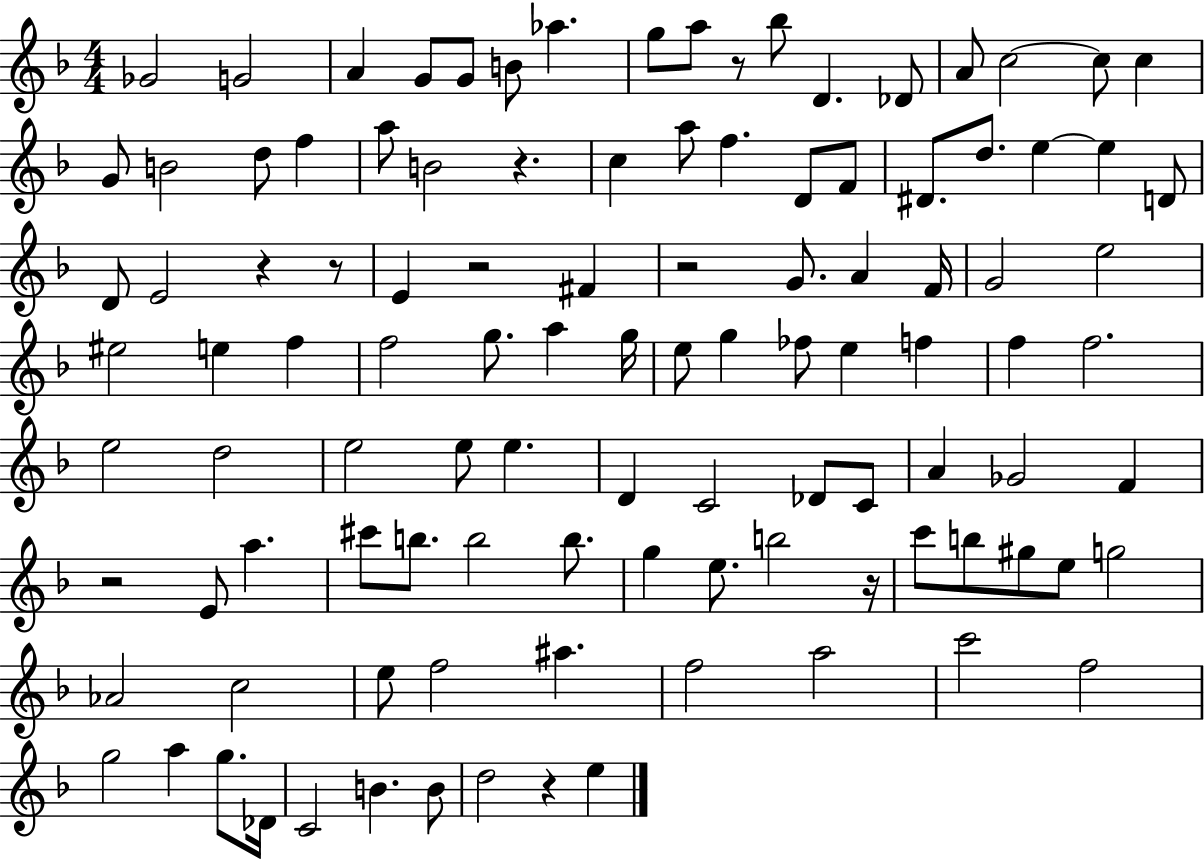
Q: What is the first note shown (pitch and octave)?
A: Gb4